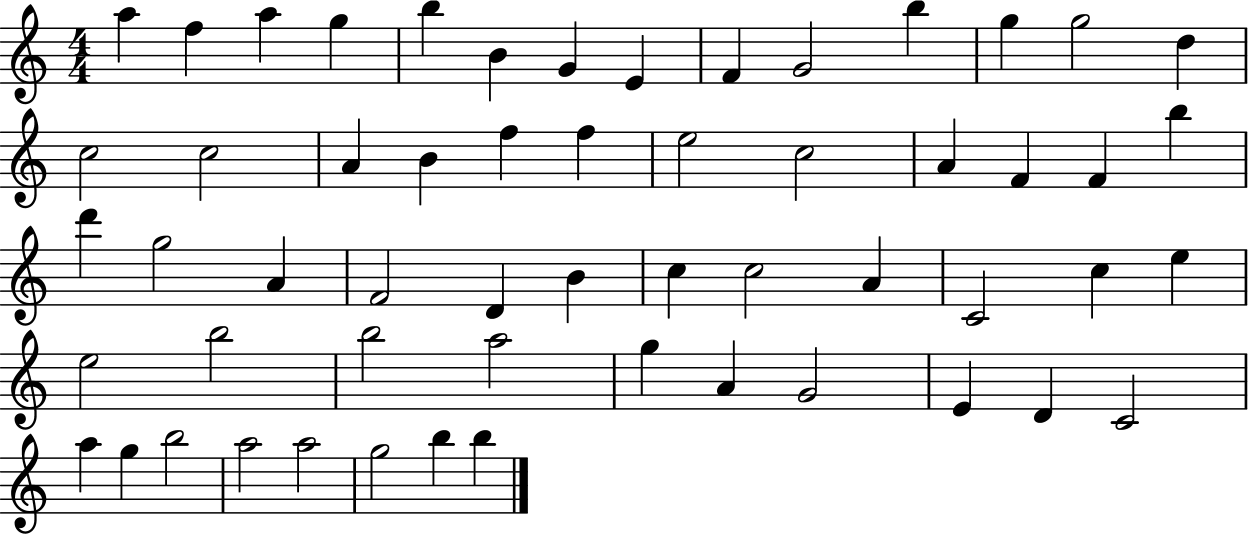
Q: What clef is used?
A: treble